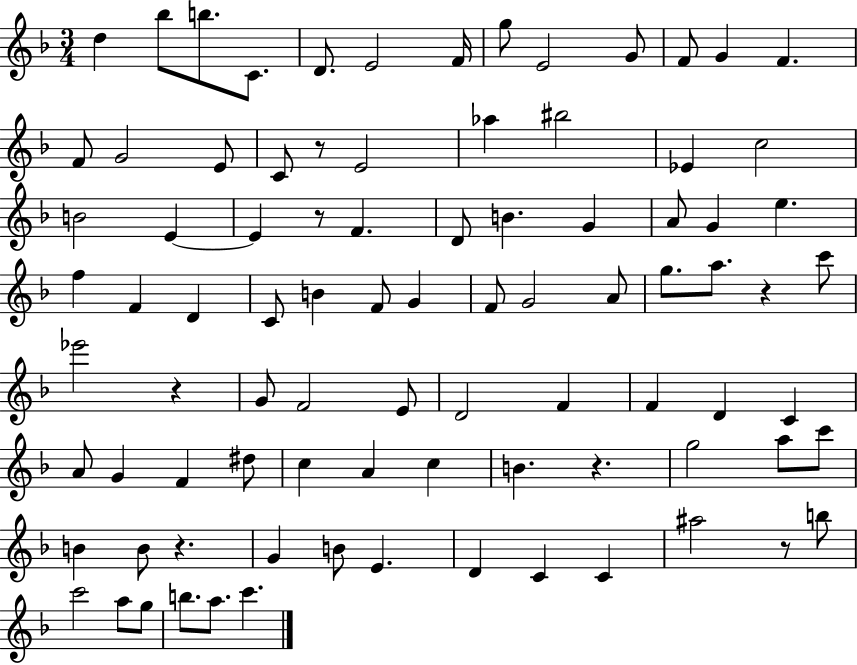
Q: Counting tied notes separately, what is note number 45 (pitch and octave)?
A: C6